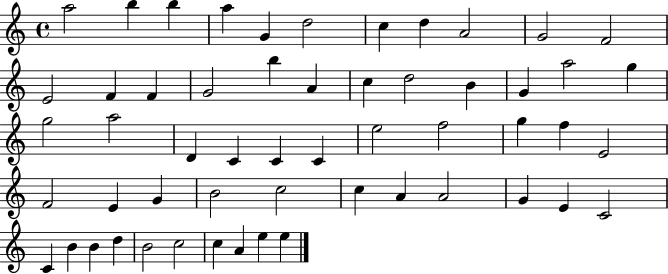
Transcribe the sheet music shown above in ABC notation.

X:1
T:
M:C
L:1/8
K:C
a4 b2 b2 | a2 G2 d4 | c2 d2 A4 | G4 F4 |
E4 F2 F2 | G4 b2 A2 | c2 d4 B2 | G2 a4 g2 |
g4 a4 | D2 C2 C2 C2 | e4 f4 | g2 f2 E4 |
F4 E2 G2 | B4 c4 | c2 A2 A4 | G2 E2 C4 |
C2 B2 B2 d2 | B4 c4 | c2 A2 e2 e2 |]